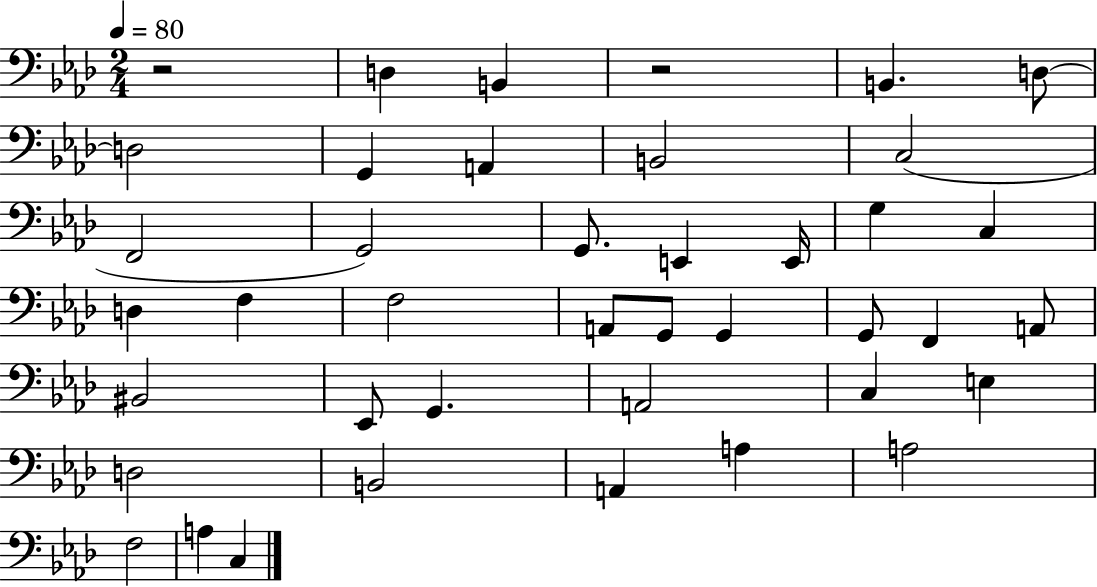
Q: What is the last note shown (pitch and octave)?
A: C3